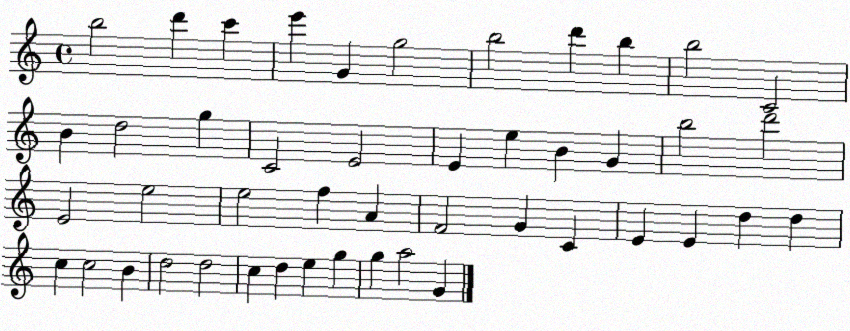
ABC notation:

X:1
T:
M:C
L:1/8
K:C
b4 d'2 c'2 | e'2 G2 g4 | b4 d'2 b2 | b4 C4 |
B2 d4 g2 | C4 E4 | E2 e2 B2 G2 | b4 d'4 |
E4 e4 | e4 f2 A2 | F4 G2 C2 | E2 E2 d2 d2 |
c2 c4 B2 | d4 d4 | c2 d2 e2 g2 | g2 a4 G2 |]